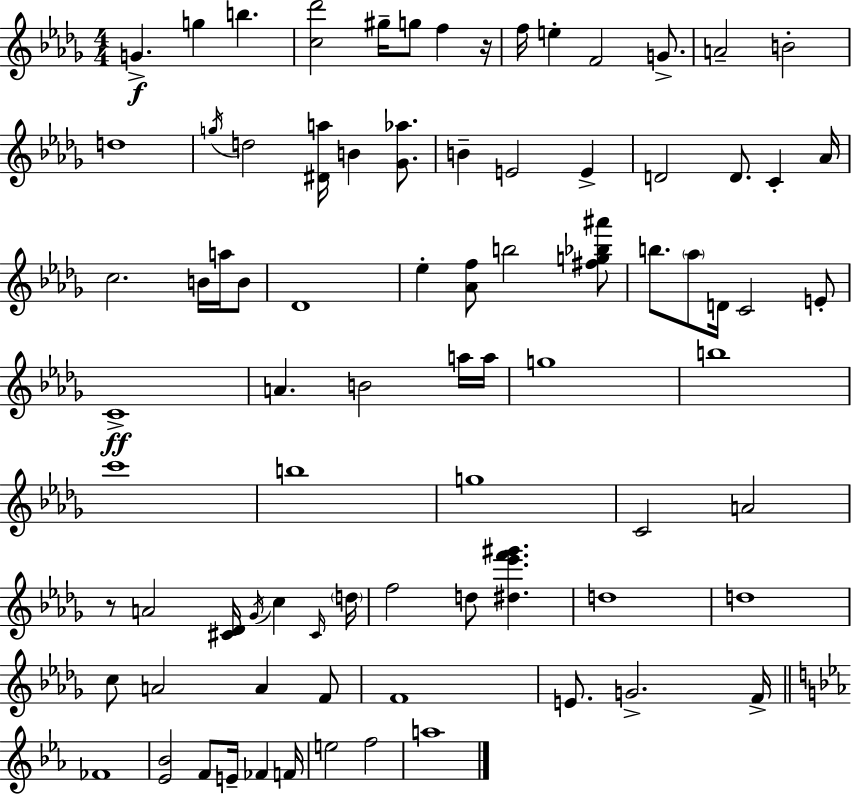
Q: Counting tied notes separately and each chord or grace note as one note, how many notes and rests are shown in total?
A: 82